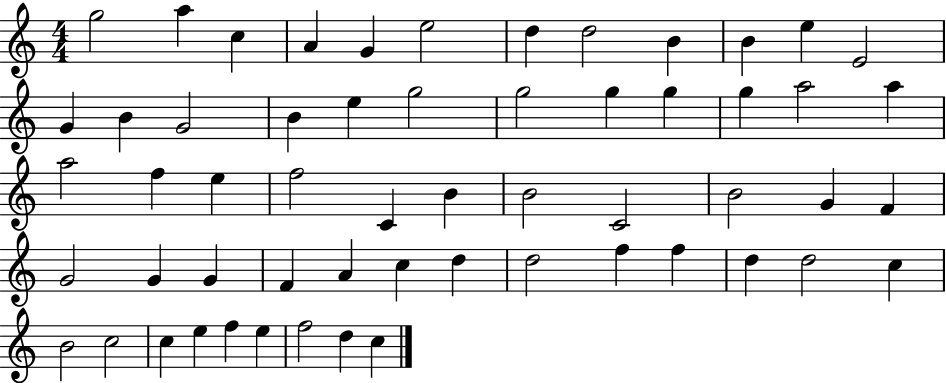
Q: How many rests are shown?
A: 0